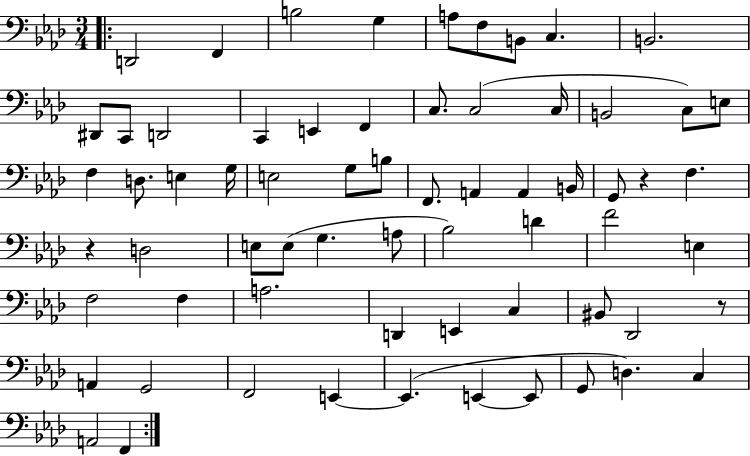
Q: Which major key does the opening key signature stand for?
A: Ab major